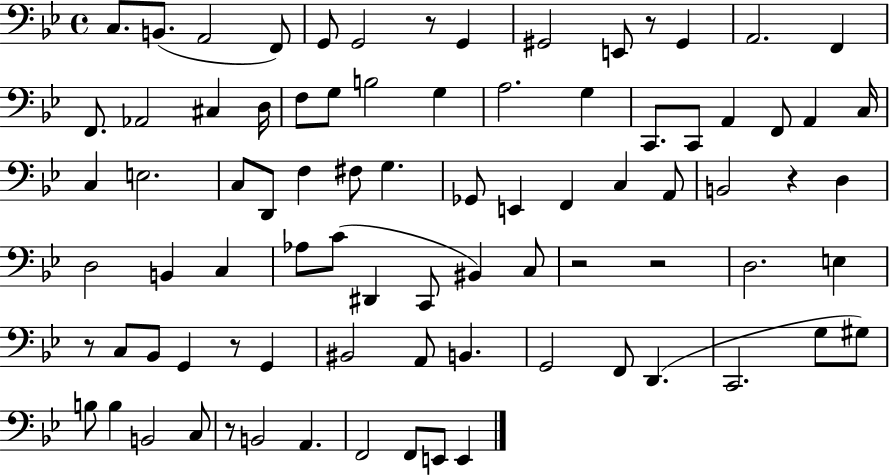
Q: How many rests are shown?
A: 8